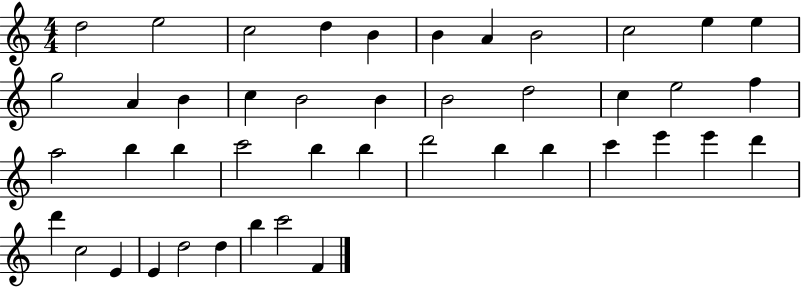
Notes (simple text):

D5/h E5/h C5/h D5/q B4/q B4/q A4/q B4/h C5/h E5/q E5/q G5/h A4/q B4/q C5/q B4/h B4/q B4/h D5/h C5/q E5/h F5/q A5/h B5/q B5/q C6/h B5/q B5/q D6/h B5/q B5/q C6/q E6/q E6/q D6/q D6/q C5/h E4/q E4/q D5/h D5/q B5/q C6/h F4/q